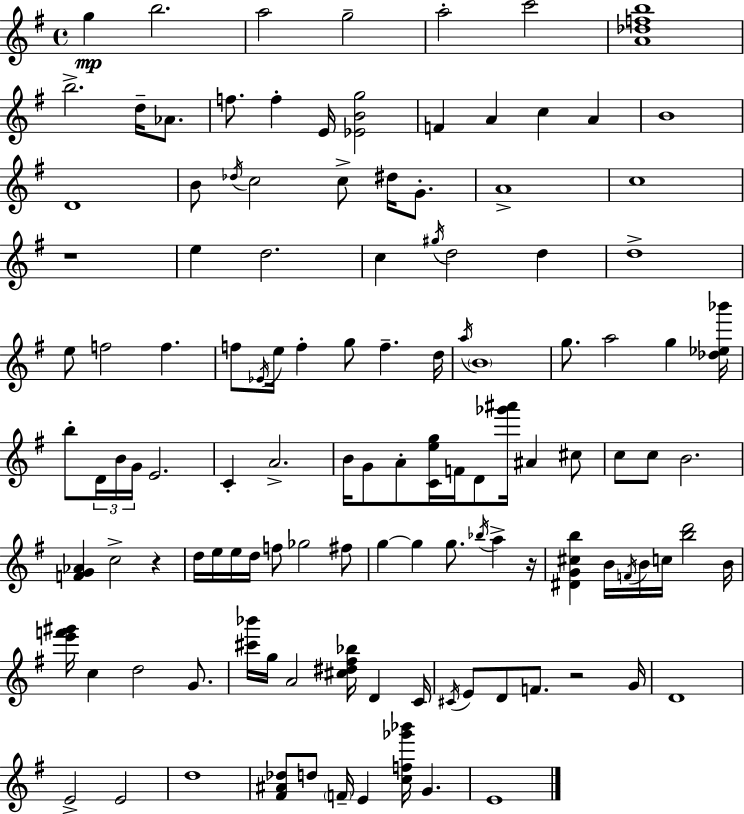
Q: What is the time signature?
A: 4/4